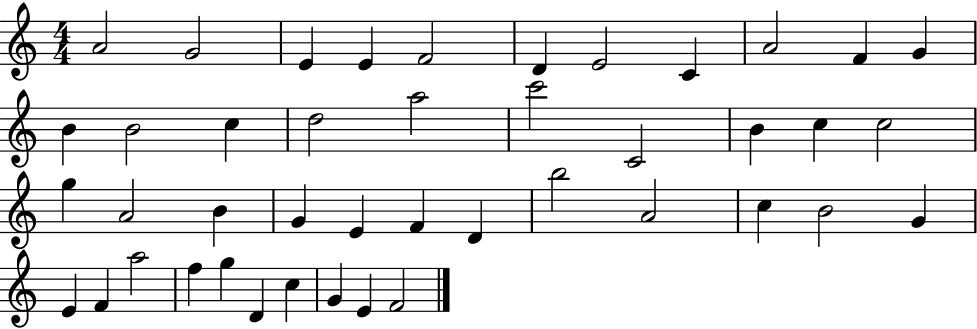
{
  \clef treble
  \numericTimeSignature
  \time 4/4
  \key c \major
  a'2 g'2 | e'4 e'4 f'2 | d'4 e'2 c'4 | a'2 f'4 g'4 | \break b'4 b'2 c''4 | d''2 a''2 | c'''2 c'2 | b'4 c''4 c''2 | \break g''4 a'2 b'4 | g'4 e'4 f'4 d'4 | b''2 a'2 | c''4 b'2 g'4 | \break e'4 f'4 a''2 | f''4 g''4 d'4 c''4 | g'4 e'4 f'2 | \bar "|."
}